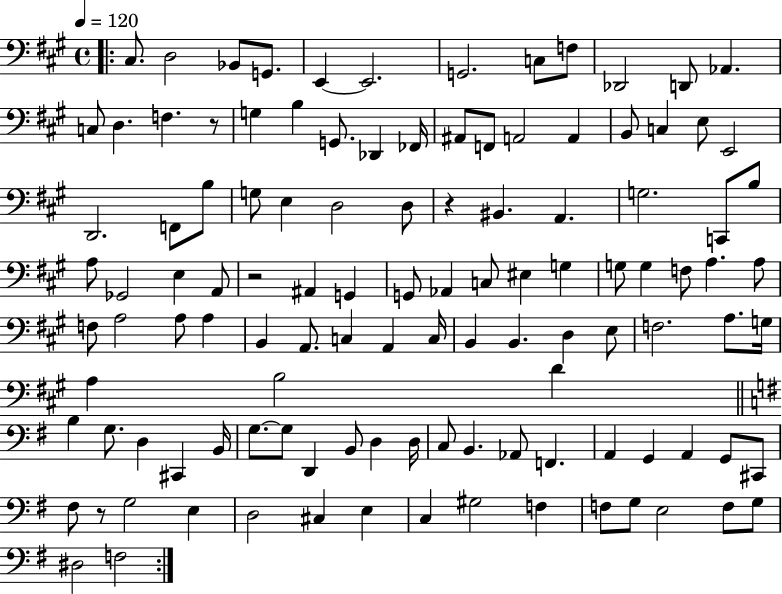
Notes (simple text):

C#3/e. D3/h Bb2/e G2/e. E2/q E2/h. G2/h. C3/e F3/e Db2/h D2/e Ab2/q. C3/e D3/q. F3/q. R/e G3/q B3/q G2/e. Db2/q Fb2/s A#2/e F2/e A2/h A2/q B2/e C3/q E3/e E2/h D2/h. F2/e B3/e G3/e E3/q D3/h D3/e R/q B#2/q. A2/q. G3/h. C2/e B3/e A3/e Gb2/h E3/q A2/e R/h A#2/q G2/q G2/e Ab2/q C3/e E#3/q G3/q G3/e G3/q F3/e A3/q. A3/e F3/e A3/h A3/e A3/q B2/q A2/e. C3/q A2/q C3/s B2/q B2/q. D3/q E3/e F3/h. A3/e. G3/s A3/q B3/h D4/q B3/q G3/e. D3/q C#2/q B2/s G3/e. G3/e D2/q B2/e D3/q D3/s C3/e B2/q. Ab2/e F2/q. A2/q G2/q A2/q G2/e C#2/e F#3/e R/e G3/h E3/q D3/h C#3/q E3/q C3/q G#3/h F3/q F3/e G3/e E3/h F3/e G3/e D#3/h F3/h